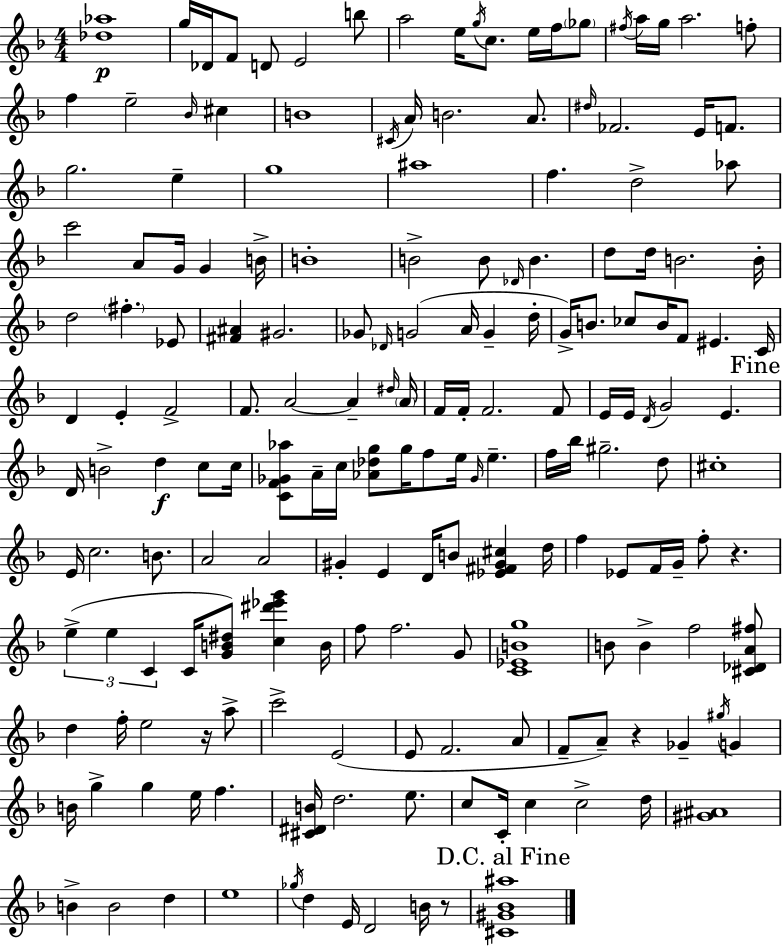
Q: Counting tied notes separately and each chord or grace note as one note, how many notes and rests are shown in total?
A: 180